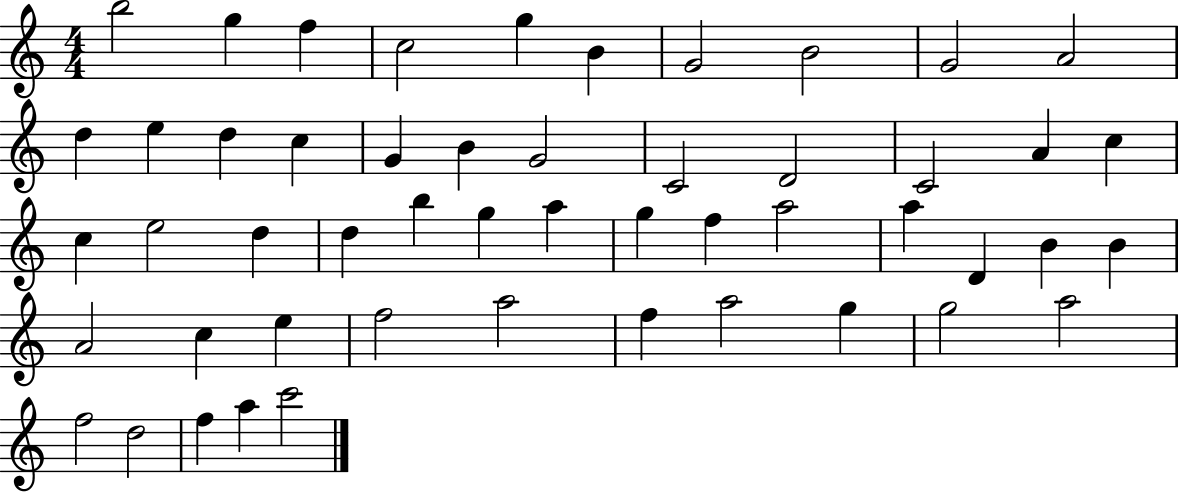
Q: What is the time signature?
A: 4/4